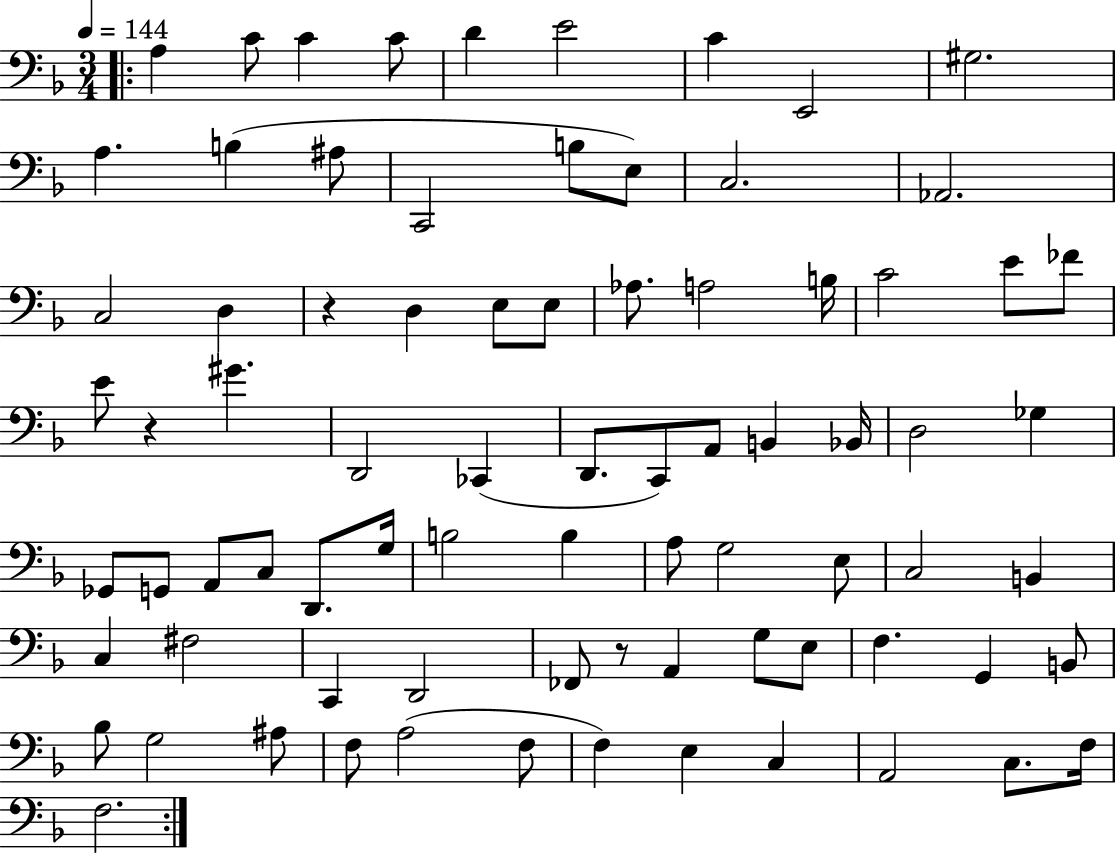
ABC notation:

X:1
T:
M:3/4
L:1/8
Q:1/4=144
K:F clef=bass
|: A,2 C C2 C | D2 E4 | C2 E,,4 | ^G,6 |
A,3 (=B,2 ^A, | C,,4 =B, E,) | C,6 | _A,,6 |
C,4 D,2 | z2 D,2 E, E, | _A,3/2 =A,4 =B,/2 | C4 E _F |
E z2 ^G3 | D,,4 (_C,,2 | D,,3/2 C,,) A,, =B,,2 _B,,/2 | D,4 _G,2 |
_G,, =G,, A,, C, D,,3/2 =G,/2 | =B,4 =B,2 | A, G,4 E, | C,4 =B,,2 |
C,2 ^F,4 | C,,2 D,,4 | _F,, z A,,2 G, E, | F,3 G,,2 =B,, |
B, G,4 ^A, | F, (A,4 F, | F,2) E,2 C,2 | A,,4 C,3/2 F,/2 |
F,6 :|